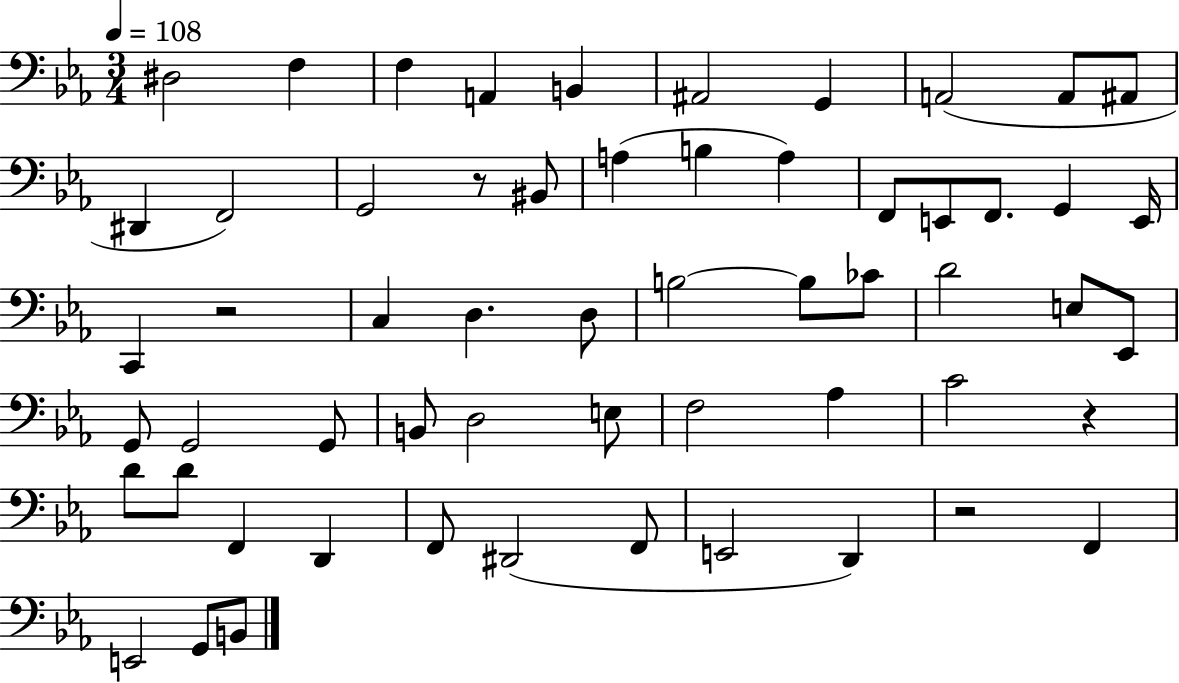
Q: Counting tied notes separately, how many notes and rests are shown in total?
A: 58